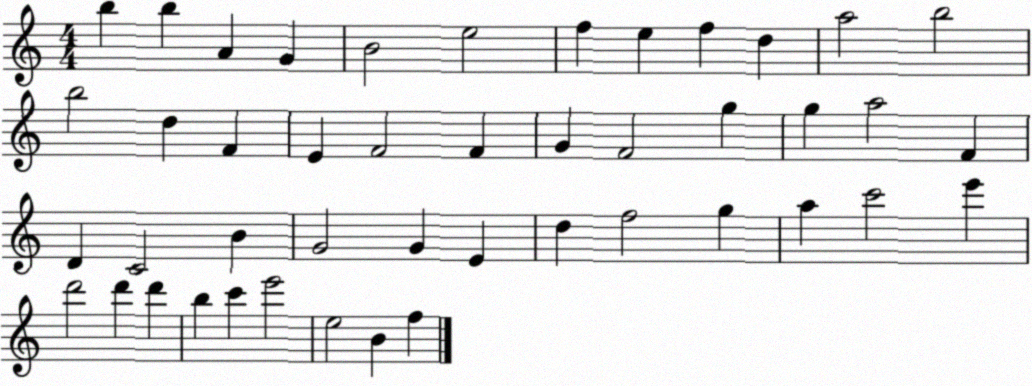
X:1
T:
M:4/4
L:1/8
K:C
b2 b2 A2 G2 | B4 e4 | f2 e2 f2 d2 | a4 b4 |
b4 d2 F2 | E2 F4 F2 | G2 F4 g2 | g2 a4 F2 |
D2 C4 B2 | G4 G2 E2 | d2 f4 g2 | a2 c'4 e'2 |
d'4 d'2 d'2 | b2 c'2 e'4 | e4 B2 f2 |]